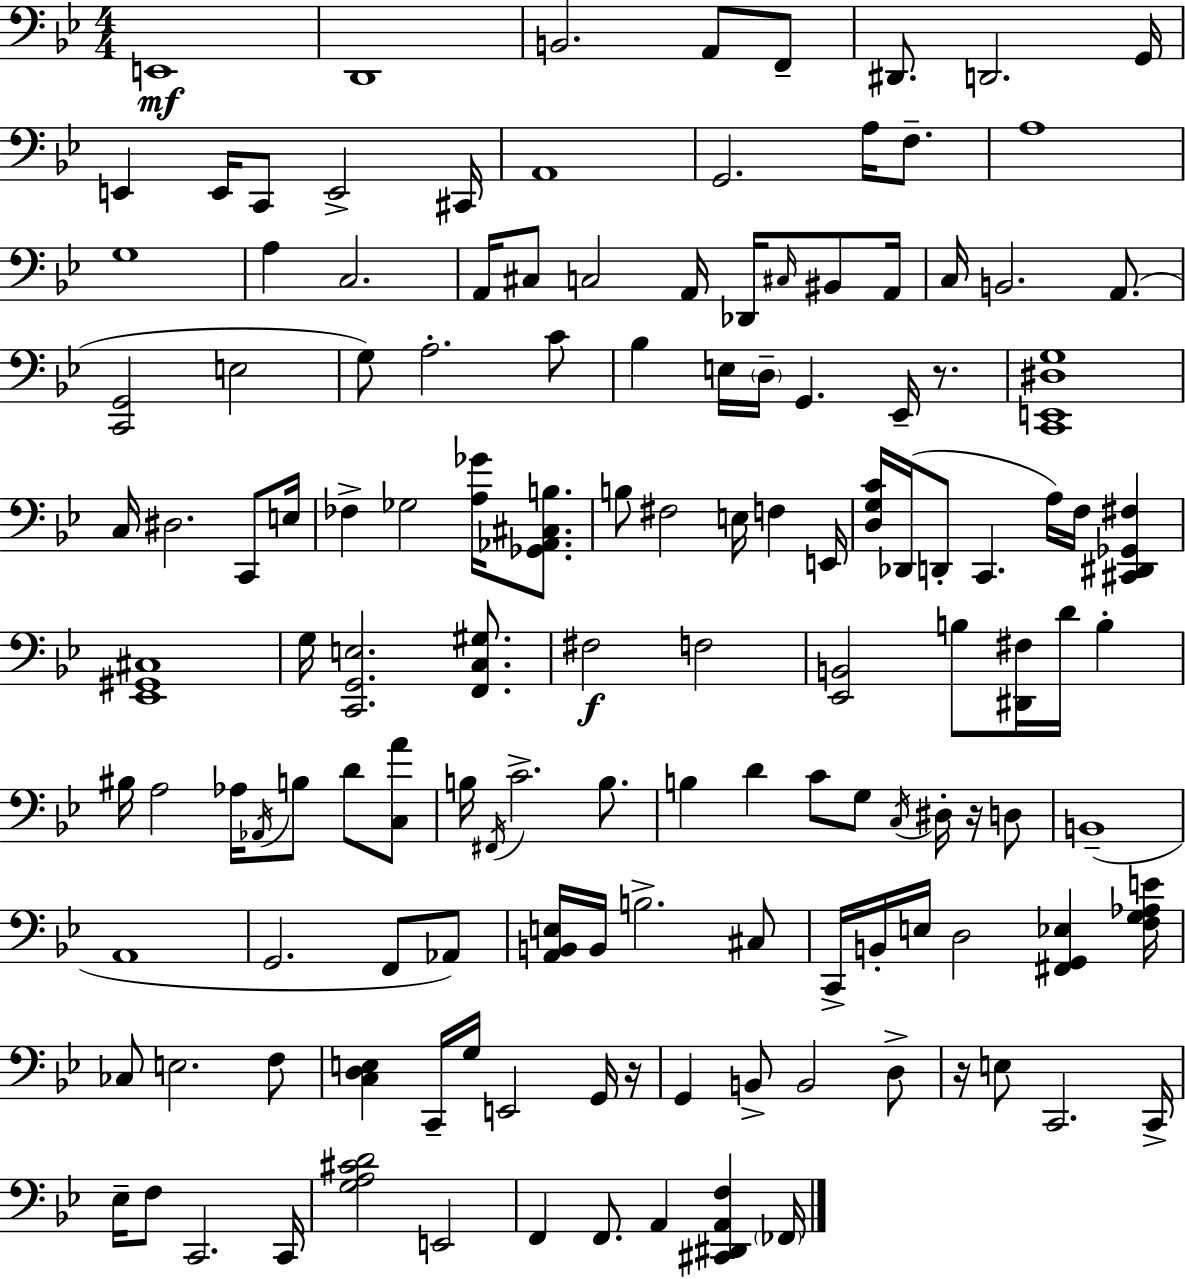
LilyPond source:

{
  \clef bass
  \numericTimeSignature
  \time 4/4
  \key bes \major
  e,1\mf | d,1 | b,2. a,8 f,8-- | dis,8. d,2. g,16 | \break e,4 e,16 c,8 e,2-> cis,16 | a,1 | g,2. a16 f8.-- | a1 | \break g1 | a4 c2. | a,16 cis8 c2 a,16 des,16 \grace { cis16 } bis,8 a,16 | c16 b,2. a,8.( | \break <c, g,>2 e2 | g8) a2.-. c'8 | bes4 e16 \parenthesize d16-- g,4. ees,16-- r8. | <c, e, dis g>1 | \break c16 dis2. c,8 e16 | fes4-> ges2 <a ges'>16 <ges, aes, cis b>8. | b8 fis2 e16 f4 e,16 | <d g c'>16 des,16( d,8-. c,4. a16) f16 <cis, dis, ges, fis>4 | \break <ees, gis, cis>1 | g16 <c, g, e>2. <f, c gis>8. | fis2\f f2 | <ees, b,>2 b8 <dis, fis>16 d'16 b4-. | \break bis16 a2 aes16 \acciaccatura { aes,16 } b8 d'8 <c a'>8 | b16 \acciaccatura { fis,16 } c'2.-> b8. | b4 d'4 c'8 g8 \acciaccatura { c16 } dis16-. r16 d8 | b,1--( | \break a,1 | g,2. f,8 aes,8) | <a, b, e>16 b,16 b2.-> cis8 | c,16-> b,16-. e16 d2 <fis, g, ees>4 <f g aes e'>16 | \break ces8 e2. f8 | <c d e>4 c,16-- g16 e,2 g,16 r16 | g,4 b,8-> b,2 d8-> | r16 e8 c,2. c,16-> | \break ees16-- f8 c,2. c,16 | <g a cis' d'>2 e,2 | f,4 f,8. a,4 <cis, dis, a, f>4 \parenthesize fes,16 | \bar "|."
}